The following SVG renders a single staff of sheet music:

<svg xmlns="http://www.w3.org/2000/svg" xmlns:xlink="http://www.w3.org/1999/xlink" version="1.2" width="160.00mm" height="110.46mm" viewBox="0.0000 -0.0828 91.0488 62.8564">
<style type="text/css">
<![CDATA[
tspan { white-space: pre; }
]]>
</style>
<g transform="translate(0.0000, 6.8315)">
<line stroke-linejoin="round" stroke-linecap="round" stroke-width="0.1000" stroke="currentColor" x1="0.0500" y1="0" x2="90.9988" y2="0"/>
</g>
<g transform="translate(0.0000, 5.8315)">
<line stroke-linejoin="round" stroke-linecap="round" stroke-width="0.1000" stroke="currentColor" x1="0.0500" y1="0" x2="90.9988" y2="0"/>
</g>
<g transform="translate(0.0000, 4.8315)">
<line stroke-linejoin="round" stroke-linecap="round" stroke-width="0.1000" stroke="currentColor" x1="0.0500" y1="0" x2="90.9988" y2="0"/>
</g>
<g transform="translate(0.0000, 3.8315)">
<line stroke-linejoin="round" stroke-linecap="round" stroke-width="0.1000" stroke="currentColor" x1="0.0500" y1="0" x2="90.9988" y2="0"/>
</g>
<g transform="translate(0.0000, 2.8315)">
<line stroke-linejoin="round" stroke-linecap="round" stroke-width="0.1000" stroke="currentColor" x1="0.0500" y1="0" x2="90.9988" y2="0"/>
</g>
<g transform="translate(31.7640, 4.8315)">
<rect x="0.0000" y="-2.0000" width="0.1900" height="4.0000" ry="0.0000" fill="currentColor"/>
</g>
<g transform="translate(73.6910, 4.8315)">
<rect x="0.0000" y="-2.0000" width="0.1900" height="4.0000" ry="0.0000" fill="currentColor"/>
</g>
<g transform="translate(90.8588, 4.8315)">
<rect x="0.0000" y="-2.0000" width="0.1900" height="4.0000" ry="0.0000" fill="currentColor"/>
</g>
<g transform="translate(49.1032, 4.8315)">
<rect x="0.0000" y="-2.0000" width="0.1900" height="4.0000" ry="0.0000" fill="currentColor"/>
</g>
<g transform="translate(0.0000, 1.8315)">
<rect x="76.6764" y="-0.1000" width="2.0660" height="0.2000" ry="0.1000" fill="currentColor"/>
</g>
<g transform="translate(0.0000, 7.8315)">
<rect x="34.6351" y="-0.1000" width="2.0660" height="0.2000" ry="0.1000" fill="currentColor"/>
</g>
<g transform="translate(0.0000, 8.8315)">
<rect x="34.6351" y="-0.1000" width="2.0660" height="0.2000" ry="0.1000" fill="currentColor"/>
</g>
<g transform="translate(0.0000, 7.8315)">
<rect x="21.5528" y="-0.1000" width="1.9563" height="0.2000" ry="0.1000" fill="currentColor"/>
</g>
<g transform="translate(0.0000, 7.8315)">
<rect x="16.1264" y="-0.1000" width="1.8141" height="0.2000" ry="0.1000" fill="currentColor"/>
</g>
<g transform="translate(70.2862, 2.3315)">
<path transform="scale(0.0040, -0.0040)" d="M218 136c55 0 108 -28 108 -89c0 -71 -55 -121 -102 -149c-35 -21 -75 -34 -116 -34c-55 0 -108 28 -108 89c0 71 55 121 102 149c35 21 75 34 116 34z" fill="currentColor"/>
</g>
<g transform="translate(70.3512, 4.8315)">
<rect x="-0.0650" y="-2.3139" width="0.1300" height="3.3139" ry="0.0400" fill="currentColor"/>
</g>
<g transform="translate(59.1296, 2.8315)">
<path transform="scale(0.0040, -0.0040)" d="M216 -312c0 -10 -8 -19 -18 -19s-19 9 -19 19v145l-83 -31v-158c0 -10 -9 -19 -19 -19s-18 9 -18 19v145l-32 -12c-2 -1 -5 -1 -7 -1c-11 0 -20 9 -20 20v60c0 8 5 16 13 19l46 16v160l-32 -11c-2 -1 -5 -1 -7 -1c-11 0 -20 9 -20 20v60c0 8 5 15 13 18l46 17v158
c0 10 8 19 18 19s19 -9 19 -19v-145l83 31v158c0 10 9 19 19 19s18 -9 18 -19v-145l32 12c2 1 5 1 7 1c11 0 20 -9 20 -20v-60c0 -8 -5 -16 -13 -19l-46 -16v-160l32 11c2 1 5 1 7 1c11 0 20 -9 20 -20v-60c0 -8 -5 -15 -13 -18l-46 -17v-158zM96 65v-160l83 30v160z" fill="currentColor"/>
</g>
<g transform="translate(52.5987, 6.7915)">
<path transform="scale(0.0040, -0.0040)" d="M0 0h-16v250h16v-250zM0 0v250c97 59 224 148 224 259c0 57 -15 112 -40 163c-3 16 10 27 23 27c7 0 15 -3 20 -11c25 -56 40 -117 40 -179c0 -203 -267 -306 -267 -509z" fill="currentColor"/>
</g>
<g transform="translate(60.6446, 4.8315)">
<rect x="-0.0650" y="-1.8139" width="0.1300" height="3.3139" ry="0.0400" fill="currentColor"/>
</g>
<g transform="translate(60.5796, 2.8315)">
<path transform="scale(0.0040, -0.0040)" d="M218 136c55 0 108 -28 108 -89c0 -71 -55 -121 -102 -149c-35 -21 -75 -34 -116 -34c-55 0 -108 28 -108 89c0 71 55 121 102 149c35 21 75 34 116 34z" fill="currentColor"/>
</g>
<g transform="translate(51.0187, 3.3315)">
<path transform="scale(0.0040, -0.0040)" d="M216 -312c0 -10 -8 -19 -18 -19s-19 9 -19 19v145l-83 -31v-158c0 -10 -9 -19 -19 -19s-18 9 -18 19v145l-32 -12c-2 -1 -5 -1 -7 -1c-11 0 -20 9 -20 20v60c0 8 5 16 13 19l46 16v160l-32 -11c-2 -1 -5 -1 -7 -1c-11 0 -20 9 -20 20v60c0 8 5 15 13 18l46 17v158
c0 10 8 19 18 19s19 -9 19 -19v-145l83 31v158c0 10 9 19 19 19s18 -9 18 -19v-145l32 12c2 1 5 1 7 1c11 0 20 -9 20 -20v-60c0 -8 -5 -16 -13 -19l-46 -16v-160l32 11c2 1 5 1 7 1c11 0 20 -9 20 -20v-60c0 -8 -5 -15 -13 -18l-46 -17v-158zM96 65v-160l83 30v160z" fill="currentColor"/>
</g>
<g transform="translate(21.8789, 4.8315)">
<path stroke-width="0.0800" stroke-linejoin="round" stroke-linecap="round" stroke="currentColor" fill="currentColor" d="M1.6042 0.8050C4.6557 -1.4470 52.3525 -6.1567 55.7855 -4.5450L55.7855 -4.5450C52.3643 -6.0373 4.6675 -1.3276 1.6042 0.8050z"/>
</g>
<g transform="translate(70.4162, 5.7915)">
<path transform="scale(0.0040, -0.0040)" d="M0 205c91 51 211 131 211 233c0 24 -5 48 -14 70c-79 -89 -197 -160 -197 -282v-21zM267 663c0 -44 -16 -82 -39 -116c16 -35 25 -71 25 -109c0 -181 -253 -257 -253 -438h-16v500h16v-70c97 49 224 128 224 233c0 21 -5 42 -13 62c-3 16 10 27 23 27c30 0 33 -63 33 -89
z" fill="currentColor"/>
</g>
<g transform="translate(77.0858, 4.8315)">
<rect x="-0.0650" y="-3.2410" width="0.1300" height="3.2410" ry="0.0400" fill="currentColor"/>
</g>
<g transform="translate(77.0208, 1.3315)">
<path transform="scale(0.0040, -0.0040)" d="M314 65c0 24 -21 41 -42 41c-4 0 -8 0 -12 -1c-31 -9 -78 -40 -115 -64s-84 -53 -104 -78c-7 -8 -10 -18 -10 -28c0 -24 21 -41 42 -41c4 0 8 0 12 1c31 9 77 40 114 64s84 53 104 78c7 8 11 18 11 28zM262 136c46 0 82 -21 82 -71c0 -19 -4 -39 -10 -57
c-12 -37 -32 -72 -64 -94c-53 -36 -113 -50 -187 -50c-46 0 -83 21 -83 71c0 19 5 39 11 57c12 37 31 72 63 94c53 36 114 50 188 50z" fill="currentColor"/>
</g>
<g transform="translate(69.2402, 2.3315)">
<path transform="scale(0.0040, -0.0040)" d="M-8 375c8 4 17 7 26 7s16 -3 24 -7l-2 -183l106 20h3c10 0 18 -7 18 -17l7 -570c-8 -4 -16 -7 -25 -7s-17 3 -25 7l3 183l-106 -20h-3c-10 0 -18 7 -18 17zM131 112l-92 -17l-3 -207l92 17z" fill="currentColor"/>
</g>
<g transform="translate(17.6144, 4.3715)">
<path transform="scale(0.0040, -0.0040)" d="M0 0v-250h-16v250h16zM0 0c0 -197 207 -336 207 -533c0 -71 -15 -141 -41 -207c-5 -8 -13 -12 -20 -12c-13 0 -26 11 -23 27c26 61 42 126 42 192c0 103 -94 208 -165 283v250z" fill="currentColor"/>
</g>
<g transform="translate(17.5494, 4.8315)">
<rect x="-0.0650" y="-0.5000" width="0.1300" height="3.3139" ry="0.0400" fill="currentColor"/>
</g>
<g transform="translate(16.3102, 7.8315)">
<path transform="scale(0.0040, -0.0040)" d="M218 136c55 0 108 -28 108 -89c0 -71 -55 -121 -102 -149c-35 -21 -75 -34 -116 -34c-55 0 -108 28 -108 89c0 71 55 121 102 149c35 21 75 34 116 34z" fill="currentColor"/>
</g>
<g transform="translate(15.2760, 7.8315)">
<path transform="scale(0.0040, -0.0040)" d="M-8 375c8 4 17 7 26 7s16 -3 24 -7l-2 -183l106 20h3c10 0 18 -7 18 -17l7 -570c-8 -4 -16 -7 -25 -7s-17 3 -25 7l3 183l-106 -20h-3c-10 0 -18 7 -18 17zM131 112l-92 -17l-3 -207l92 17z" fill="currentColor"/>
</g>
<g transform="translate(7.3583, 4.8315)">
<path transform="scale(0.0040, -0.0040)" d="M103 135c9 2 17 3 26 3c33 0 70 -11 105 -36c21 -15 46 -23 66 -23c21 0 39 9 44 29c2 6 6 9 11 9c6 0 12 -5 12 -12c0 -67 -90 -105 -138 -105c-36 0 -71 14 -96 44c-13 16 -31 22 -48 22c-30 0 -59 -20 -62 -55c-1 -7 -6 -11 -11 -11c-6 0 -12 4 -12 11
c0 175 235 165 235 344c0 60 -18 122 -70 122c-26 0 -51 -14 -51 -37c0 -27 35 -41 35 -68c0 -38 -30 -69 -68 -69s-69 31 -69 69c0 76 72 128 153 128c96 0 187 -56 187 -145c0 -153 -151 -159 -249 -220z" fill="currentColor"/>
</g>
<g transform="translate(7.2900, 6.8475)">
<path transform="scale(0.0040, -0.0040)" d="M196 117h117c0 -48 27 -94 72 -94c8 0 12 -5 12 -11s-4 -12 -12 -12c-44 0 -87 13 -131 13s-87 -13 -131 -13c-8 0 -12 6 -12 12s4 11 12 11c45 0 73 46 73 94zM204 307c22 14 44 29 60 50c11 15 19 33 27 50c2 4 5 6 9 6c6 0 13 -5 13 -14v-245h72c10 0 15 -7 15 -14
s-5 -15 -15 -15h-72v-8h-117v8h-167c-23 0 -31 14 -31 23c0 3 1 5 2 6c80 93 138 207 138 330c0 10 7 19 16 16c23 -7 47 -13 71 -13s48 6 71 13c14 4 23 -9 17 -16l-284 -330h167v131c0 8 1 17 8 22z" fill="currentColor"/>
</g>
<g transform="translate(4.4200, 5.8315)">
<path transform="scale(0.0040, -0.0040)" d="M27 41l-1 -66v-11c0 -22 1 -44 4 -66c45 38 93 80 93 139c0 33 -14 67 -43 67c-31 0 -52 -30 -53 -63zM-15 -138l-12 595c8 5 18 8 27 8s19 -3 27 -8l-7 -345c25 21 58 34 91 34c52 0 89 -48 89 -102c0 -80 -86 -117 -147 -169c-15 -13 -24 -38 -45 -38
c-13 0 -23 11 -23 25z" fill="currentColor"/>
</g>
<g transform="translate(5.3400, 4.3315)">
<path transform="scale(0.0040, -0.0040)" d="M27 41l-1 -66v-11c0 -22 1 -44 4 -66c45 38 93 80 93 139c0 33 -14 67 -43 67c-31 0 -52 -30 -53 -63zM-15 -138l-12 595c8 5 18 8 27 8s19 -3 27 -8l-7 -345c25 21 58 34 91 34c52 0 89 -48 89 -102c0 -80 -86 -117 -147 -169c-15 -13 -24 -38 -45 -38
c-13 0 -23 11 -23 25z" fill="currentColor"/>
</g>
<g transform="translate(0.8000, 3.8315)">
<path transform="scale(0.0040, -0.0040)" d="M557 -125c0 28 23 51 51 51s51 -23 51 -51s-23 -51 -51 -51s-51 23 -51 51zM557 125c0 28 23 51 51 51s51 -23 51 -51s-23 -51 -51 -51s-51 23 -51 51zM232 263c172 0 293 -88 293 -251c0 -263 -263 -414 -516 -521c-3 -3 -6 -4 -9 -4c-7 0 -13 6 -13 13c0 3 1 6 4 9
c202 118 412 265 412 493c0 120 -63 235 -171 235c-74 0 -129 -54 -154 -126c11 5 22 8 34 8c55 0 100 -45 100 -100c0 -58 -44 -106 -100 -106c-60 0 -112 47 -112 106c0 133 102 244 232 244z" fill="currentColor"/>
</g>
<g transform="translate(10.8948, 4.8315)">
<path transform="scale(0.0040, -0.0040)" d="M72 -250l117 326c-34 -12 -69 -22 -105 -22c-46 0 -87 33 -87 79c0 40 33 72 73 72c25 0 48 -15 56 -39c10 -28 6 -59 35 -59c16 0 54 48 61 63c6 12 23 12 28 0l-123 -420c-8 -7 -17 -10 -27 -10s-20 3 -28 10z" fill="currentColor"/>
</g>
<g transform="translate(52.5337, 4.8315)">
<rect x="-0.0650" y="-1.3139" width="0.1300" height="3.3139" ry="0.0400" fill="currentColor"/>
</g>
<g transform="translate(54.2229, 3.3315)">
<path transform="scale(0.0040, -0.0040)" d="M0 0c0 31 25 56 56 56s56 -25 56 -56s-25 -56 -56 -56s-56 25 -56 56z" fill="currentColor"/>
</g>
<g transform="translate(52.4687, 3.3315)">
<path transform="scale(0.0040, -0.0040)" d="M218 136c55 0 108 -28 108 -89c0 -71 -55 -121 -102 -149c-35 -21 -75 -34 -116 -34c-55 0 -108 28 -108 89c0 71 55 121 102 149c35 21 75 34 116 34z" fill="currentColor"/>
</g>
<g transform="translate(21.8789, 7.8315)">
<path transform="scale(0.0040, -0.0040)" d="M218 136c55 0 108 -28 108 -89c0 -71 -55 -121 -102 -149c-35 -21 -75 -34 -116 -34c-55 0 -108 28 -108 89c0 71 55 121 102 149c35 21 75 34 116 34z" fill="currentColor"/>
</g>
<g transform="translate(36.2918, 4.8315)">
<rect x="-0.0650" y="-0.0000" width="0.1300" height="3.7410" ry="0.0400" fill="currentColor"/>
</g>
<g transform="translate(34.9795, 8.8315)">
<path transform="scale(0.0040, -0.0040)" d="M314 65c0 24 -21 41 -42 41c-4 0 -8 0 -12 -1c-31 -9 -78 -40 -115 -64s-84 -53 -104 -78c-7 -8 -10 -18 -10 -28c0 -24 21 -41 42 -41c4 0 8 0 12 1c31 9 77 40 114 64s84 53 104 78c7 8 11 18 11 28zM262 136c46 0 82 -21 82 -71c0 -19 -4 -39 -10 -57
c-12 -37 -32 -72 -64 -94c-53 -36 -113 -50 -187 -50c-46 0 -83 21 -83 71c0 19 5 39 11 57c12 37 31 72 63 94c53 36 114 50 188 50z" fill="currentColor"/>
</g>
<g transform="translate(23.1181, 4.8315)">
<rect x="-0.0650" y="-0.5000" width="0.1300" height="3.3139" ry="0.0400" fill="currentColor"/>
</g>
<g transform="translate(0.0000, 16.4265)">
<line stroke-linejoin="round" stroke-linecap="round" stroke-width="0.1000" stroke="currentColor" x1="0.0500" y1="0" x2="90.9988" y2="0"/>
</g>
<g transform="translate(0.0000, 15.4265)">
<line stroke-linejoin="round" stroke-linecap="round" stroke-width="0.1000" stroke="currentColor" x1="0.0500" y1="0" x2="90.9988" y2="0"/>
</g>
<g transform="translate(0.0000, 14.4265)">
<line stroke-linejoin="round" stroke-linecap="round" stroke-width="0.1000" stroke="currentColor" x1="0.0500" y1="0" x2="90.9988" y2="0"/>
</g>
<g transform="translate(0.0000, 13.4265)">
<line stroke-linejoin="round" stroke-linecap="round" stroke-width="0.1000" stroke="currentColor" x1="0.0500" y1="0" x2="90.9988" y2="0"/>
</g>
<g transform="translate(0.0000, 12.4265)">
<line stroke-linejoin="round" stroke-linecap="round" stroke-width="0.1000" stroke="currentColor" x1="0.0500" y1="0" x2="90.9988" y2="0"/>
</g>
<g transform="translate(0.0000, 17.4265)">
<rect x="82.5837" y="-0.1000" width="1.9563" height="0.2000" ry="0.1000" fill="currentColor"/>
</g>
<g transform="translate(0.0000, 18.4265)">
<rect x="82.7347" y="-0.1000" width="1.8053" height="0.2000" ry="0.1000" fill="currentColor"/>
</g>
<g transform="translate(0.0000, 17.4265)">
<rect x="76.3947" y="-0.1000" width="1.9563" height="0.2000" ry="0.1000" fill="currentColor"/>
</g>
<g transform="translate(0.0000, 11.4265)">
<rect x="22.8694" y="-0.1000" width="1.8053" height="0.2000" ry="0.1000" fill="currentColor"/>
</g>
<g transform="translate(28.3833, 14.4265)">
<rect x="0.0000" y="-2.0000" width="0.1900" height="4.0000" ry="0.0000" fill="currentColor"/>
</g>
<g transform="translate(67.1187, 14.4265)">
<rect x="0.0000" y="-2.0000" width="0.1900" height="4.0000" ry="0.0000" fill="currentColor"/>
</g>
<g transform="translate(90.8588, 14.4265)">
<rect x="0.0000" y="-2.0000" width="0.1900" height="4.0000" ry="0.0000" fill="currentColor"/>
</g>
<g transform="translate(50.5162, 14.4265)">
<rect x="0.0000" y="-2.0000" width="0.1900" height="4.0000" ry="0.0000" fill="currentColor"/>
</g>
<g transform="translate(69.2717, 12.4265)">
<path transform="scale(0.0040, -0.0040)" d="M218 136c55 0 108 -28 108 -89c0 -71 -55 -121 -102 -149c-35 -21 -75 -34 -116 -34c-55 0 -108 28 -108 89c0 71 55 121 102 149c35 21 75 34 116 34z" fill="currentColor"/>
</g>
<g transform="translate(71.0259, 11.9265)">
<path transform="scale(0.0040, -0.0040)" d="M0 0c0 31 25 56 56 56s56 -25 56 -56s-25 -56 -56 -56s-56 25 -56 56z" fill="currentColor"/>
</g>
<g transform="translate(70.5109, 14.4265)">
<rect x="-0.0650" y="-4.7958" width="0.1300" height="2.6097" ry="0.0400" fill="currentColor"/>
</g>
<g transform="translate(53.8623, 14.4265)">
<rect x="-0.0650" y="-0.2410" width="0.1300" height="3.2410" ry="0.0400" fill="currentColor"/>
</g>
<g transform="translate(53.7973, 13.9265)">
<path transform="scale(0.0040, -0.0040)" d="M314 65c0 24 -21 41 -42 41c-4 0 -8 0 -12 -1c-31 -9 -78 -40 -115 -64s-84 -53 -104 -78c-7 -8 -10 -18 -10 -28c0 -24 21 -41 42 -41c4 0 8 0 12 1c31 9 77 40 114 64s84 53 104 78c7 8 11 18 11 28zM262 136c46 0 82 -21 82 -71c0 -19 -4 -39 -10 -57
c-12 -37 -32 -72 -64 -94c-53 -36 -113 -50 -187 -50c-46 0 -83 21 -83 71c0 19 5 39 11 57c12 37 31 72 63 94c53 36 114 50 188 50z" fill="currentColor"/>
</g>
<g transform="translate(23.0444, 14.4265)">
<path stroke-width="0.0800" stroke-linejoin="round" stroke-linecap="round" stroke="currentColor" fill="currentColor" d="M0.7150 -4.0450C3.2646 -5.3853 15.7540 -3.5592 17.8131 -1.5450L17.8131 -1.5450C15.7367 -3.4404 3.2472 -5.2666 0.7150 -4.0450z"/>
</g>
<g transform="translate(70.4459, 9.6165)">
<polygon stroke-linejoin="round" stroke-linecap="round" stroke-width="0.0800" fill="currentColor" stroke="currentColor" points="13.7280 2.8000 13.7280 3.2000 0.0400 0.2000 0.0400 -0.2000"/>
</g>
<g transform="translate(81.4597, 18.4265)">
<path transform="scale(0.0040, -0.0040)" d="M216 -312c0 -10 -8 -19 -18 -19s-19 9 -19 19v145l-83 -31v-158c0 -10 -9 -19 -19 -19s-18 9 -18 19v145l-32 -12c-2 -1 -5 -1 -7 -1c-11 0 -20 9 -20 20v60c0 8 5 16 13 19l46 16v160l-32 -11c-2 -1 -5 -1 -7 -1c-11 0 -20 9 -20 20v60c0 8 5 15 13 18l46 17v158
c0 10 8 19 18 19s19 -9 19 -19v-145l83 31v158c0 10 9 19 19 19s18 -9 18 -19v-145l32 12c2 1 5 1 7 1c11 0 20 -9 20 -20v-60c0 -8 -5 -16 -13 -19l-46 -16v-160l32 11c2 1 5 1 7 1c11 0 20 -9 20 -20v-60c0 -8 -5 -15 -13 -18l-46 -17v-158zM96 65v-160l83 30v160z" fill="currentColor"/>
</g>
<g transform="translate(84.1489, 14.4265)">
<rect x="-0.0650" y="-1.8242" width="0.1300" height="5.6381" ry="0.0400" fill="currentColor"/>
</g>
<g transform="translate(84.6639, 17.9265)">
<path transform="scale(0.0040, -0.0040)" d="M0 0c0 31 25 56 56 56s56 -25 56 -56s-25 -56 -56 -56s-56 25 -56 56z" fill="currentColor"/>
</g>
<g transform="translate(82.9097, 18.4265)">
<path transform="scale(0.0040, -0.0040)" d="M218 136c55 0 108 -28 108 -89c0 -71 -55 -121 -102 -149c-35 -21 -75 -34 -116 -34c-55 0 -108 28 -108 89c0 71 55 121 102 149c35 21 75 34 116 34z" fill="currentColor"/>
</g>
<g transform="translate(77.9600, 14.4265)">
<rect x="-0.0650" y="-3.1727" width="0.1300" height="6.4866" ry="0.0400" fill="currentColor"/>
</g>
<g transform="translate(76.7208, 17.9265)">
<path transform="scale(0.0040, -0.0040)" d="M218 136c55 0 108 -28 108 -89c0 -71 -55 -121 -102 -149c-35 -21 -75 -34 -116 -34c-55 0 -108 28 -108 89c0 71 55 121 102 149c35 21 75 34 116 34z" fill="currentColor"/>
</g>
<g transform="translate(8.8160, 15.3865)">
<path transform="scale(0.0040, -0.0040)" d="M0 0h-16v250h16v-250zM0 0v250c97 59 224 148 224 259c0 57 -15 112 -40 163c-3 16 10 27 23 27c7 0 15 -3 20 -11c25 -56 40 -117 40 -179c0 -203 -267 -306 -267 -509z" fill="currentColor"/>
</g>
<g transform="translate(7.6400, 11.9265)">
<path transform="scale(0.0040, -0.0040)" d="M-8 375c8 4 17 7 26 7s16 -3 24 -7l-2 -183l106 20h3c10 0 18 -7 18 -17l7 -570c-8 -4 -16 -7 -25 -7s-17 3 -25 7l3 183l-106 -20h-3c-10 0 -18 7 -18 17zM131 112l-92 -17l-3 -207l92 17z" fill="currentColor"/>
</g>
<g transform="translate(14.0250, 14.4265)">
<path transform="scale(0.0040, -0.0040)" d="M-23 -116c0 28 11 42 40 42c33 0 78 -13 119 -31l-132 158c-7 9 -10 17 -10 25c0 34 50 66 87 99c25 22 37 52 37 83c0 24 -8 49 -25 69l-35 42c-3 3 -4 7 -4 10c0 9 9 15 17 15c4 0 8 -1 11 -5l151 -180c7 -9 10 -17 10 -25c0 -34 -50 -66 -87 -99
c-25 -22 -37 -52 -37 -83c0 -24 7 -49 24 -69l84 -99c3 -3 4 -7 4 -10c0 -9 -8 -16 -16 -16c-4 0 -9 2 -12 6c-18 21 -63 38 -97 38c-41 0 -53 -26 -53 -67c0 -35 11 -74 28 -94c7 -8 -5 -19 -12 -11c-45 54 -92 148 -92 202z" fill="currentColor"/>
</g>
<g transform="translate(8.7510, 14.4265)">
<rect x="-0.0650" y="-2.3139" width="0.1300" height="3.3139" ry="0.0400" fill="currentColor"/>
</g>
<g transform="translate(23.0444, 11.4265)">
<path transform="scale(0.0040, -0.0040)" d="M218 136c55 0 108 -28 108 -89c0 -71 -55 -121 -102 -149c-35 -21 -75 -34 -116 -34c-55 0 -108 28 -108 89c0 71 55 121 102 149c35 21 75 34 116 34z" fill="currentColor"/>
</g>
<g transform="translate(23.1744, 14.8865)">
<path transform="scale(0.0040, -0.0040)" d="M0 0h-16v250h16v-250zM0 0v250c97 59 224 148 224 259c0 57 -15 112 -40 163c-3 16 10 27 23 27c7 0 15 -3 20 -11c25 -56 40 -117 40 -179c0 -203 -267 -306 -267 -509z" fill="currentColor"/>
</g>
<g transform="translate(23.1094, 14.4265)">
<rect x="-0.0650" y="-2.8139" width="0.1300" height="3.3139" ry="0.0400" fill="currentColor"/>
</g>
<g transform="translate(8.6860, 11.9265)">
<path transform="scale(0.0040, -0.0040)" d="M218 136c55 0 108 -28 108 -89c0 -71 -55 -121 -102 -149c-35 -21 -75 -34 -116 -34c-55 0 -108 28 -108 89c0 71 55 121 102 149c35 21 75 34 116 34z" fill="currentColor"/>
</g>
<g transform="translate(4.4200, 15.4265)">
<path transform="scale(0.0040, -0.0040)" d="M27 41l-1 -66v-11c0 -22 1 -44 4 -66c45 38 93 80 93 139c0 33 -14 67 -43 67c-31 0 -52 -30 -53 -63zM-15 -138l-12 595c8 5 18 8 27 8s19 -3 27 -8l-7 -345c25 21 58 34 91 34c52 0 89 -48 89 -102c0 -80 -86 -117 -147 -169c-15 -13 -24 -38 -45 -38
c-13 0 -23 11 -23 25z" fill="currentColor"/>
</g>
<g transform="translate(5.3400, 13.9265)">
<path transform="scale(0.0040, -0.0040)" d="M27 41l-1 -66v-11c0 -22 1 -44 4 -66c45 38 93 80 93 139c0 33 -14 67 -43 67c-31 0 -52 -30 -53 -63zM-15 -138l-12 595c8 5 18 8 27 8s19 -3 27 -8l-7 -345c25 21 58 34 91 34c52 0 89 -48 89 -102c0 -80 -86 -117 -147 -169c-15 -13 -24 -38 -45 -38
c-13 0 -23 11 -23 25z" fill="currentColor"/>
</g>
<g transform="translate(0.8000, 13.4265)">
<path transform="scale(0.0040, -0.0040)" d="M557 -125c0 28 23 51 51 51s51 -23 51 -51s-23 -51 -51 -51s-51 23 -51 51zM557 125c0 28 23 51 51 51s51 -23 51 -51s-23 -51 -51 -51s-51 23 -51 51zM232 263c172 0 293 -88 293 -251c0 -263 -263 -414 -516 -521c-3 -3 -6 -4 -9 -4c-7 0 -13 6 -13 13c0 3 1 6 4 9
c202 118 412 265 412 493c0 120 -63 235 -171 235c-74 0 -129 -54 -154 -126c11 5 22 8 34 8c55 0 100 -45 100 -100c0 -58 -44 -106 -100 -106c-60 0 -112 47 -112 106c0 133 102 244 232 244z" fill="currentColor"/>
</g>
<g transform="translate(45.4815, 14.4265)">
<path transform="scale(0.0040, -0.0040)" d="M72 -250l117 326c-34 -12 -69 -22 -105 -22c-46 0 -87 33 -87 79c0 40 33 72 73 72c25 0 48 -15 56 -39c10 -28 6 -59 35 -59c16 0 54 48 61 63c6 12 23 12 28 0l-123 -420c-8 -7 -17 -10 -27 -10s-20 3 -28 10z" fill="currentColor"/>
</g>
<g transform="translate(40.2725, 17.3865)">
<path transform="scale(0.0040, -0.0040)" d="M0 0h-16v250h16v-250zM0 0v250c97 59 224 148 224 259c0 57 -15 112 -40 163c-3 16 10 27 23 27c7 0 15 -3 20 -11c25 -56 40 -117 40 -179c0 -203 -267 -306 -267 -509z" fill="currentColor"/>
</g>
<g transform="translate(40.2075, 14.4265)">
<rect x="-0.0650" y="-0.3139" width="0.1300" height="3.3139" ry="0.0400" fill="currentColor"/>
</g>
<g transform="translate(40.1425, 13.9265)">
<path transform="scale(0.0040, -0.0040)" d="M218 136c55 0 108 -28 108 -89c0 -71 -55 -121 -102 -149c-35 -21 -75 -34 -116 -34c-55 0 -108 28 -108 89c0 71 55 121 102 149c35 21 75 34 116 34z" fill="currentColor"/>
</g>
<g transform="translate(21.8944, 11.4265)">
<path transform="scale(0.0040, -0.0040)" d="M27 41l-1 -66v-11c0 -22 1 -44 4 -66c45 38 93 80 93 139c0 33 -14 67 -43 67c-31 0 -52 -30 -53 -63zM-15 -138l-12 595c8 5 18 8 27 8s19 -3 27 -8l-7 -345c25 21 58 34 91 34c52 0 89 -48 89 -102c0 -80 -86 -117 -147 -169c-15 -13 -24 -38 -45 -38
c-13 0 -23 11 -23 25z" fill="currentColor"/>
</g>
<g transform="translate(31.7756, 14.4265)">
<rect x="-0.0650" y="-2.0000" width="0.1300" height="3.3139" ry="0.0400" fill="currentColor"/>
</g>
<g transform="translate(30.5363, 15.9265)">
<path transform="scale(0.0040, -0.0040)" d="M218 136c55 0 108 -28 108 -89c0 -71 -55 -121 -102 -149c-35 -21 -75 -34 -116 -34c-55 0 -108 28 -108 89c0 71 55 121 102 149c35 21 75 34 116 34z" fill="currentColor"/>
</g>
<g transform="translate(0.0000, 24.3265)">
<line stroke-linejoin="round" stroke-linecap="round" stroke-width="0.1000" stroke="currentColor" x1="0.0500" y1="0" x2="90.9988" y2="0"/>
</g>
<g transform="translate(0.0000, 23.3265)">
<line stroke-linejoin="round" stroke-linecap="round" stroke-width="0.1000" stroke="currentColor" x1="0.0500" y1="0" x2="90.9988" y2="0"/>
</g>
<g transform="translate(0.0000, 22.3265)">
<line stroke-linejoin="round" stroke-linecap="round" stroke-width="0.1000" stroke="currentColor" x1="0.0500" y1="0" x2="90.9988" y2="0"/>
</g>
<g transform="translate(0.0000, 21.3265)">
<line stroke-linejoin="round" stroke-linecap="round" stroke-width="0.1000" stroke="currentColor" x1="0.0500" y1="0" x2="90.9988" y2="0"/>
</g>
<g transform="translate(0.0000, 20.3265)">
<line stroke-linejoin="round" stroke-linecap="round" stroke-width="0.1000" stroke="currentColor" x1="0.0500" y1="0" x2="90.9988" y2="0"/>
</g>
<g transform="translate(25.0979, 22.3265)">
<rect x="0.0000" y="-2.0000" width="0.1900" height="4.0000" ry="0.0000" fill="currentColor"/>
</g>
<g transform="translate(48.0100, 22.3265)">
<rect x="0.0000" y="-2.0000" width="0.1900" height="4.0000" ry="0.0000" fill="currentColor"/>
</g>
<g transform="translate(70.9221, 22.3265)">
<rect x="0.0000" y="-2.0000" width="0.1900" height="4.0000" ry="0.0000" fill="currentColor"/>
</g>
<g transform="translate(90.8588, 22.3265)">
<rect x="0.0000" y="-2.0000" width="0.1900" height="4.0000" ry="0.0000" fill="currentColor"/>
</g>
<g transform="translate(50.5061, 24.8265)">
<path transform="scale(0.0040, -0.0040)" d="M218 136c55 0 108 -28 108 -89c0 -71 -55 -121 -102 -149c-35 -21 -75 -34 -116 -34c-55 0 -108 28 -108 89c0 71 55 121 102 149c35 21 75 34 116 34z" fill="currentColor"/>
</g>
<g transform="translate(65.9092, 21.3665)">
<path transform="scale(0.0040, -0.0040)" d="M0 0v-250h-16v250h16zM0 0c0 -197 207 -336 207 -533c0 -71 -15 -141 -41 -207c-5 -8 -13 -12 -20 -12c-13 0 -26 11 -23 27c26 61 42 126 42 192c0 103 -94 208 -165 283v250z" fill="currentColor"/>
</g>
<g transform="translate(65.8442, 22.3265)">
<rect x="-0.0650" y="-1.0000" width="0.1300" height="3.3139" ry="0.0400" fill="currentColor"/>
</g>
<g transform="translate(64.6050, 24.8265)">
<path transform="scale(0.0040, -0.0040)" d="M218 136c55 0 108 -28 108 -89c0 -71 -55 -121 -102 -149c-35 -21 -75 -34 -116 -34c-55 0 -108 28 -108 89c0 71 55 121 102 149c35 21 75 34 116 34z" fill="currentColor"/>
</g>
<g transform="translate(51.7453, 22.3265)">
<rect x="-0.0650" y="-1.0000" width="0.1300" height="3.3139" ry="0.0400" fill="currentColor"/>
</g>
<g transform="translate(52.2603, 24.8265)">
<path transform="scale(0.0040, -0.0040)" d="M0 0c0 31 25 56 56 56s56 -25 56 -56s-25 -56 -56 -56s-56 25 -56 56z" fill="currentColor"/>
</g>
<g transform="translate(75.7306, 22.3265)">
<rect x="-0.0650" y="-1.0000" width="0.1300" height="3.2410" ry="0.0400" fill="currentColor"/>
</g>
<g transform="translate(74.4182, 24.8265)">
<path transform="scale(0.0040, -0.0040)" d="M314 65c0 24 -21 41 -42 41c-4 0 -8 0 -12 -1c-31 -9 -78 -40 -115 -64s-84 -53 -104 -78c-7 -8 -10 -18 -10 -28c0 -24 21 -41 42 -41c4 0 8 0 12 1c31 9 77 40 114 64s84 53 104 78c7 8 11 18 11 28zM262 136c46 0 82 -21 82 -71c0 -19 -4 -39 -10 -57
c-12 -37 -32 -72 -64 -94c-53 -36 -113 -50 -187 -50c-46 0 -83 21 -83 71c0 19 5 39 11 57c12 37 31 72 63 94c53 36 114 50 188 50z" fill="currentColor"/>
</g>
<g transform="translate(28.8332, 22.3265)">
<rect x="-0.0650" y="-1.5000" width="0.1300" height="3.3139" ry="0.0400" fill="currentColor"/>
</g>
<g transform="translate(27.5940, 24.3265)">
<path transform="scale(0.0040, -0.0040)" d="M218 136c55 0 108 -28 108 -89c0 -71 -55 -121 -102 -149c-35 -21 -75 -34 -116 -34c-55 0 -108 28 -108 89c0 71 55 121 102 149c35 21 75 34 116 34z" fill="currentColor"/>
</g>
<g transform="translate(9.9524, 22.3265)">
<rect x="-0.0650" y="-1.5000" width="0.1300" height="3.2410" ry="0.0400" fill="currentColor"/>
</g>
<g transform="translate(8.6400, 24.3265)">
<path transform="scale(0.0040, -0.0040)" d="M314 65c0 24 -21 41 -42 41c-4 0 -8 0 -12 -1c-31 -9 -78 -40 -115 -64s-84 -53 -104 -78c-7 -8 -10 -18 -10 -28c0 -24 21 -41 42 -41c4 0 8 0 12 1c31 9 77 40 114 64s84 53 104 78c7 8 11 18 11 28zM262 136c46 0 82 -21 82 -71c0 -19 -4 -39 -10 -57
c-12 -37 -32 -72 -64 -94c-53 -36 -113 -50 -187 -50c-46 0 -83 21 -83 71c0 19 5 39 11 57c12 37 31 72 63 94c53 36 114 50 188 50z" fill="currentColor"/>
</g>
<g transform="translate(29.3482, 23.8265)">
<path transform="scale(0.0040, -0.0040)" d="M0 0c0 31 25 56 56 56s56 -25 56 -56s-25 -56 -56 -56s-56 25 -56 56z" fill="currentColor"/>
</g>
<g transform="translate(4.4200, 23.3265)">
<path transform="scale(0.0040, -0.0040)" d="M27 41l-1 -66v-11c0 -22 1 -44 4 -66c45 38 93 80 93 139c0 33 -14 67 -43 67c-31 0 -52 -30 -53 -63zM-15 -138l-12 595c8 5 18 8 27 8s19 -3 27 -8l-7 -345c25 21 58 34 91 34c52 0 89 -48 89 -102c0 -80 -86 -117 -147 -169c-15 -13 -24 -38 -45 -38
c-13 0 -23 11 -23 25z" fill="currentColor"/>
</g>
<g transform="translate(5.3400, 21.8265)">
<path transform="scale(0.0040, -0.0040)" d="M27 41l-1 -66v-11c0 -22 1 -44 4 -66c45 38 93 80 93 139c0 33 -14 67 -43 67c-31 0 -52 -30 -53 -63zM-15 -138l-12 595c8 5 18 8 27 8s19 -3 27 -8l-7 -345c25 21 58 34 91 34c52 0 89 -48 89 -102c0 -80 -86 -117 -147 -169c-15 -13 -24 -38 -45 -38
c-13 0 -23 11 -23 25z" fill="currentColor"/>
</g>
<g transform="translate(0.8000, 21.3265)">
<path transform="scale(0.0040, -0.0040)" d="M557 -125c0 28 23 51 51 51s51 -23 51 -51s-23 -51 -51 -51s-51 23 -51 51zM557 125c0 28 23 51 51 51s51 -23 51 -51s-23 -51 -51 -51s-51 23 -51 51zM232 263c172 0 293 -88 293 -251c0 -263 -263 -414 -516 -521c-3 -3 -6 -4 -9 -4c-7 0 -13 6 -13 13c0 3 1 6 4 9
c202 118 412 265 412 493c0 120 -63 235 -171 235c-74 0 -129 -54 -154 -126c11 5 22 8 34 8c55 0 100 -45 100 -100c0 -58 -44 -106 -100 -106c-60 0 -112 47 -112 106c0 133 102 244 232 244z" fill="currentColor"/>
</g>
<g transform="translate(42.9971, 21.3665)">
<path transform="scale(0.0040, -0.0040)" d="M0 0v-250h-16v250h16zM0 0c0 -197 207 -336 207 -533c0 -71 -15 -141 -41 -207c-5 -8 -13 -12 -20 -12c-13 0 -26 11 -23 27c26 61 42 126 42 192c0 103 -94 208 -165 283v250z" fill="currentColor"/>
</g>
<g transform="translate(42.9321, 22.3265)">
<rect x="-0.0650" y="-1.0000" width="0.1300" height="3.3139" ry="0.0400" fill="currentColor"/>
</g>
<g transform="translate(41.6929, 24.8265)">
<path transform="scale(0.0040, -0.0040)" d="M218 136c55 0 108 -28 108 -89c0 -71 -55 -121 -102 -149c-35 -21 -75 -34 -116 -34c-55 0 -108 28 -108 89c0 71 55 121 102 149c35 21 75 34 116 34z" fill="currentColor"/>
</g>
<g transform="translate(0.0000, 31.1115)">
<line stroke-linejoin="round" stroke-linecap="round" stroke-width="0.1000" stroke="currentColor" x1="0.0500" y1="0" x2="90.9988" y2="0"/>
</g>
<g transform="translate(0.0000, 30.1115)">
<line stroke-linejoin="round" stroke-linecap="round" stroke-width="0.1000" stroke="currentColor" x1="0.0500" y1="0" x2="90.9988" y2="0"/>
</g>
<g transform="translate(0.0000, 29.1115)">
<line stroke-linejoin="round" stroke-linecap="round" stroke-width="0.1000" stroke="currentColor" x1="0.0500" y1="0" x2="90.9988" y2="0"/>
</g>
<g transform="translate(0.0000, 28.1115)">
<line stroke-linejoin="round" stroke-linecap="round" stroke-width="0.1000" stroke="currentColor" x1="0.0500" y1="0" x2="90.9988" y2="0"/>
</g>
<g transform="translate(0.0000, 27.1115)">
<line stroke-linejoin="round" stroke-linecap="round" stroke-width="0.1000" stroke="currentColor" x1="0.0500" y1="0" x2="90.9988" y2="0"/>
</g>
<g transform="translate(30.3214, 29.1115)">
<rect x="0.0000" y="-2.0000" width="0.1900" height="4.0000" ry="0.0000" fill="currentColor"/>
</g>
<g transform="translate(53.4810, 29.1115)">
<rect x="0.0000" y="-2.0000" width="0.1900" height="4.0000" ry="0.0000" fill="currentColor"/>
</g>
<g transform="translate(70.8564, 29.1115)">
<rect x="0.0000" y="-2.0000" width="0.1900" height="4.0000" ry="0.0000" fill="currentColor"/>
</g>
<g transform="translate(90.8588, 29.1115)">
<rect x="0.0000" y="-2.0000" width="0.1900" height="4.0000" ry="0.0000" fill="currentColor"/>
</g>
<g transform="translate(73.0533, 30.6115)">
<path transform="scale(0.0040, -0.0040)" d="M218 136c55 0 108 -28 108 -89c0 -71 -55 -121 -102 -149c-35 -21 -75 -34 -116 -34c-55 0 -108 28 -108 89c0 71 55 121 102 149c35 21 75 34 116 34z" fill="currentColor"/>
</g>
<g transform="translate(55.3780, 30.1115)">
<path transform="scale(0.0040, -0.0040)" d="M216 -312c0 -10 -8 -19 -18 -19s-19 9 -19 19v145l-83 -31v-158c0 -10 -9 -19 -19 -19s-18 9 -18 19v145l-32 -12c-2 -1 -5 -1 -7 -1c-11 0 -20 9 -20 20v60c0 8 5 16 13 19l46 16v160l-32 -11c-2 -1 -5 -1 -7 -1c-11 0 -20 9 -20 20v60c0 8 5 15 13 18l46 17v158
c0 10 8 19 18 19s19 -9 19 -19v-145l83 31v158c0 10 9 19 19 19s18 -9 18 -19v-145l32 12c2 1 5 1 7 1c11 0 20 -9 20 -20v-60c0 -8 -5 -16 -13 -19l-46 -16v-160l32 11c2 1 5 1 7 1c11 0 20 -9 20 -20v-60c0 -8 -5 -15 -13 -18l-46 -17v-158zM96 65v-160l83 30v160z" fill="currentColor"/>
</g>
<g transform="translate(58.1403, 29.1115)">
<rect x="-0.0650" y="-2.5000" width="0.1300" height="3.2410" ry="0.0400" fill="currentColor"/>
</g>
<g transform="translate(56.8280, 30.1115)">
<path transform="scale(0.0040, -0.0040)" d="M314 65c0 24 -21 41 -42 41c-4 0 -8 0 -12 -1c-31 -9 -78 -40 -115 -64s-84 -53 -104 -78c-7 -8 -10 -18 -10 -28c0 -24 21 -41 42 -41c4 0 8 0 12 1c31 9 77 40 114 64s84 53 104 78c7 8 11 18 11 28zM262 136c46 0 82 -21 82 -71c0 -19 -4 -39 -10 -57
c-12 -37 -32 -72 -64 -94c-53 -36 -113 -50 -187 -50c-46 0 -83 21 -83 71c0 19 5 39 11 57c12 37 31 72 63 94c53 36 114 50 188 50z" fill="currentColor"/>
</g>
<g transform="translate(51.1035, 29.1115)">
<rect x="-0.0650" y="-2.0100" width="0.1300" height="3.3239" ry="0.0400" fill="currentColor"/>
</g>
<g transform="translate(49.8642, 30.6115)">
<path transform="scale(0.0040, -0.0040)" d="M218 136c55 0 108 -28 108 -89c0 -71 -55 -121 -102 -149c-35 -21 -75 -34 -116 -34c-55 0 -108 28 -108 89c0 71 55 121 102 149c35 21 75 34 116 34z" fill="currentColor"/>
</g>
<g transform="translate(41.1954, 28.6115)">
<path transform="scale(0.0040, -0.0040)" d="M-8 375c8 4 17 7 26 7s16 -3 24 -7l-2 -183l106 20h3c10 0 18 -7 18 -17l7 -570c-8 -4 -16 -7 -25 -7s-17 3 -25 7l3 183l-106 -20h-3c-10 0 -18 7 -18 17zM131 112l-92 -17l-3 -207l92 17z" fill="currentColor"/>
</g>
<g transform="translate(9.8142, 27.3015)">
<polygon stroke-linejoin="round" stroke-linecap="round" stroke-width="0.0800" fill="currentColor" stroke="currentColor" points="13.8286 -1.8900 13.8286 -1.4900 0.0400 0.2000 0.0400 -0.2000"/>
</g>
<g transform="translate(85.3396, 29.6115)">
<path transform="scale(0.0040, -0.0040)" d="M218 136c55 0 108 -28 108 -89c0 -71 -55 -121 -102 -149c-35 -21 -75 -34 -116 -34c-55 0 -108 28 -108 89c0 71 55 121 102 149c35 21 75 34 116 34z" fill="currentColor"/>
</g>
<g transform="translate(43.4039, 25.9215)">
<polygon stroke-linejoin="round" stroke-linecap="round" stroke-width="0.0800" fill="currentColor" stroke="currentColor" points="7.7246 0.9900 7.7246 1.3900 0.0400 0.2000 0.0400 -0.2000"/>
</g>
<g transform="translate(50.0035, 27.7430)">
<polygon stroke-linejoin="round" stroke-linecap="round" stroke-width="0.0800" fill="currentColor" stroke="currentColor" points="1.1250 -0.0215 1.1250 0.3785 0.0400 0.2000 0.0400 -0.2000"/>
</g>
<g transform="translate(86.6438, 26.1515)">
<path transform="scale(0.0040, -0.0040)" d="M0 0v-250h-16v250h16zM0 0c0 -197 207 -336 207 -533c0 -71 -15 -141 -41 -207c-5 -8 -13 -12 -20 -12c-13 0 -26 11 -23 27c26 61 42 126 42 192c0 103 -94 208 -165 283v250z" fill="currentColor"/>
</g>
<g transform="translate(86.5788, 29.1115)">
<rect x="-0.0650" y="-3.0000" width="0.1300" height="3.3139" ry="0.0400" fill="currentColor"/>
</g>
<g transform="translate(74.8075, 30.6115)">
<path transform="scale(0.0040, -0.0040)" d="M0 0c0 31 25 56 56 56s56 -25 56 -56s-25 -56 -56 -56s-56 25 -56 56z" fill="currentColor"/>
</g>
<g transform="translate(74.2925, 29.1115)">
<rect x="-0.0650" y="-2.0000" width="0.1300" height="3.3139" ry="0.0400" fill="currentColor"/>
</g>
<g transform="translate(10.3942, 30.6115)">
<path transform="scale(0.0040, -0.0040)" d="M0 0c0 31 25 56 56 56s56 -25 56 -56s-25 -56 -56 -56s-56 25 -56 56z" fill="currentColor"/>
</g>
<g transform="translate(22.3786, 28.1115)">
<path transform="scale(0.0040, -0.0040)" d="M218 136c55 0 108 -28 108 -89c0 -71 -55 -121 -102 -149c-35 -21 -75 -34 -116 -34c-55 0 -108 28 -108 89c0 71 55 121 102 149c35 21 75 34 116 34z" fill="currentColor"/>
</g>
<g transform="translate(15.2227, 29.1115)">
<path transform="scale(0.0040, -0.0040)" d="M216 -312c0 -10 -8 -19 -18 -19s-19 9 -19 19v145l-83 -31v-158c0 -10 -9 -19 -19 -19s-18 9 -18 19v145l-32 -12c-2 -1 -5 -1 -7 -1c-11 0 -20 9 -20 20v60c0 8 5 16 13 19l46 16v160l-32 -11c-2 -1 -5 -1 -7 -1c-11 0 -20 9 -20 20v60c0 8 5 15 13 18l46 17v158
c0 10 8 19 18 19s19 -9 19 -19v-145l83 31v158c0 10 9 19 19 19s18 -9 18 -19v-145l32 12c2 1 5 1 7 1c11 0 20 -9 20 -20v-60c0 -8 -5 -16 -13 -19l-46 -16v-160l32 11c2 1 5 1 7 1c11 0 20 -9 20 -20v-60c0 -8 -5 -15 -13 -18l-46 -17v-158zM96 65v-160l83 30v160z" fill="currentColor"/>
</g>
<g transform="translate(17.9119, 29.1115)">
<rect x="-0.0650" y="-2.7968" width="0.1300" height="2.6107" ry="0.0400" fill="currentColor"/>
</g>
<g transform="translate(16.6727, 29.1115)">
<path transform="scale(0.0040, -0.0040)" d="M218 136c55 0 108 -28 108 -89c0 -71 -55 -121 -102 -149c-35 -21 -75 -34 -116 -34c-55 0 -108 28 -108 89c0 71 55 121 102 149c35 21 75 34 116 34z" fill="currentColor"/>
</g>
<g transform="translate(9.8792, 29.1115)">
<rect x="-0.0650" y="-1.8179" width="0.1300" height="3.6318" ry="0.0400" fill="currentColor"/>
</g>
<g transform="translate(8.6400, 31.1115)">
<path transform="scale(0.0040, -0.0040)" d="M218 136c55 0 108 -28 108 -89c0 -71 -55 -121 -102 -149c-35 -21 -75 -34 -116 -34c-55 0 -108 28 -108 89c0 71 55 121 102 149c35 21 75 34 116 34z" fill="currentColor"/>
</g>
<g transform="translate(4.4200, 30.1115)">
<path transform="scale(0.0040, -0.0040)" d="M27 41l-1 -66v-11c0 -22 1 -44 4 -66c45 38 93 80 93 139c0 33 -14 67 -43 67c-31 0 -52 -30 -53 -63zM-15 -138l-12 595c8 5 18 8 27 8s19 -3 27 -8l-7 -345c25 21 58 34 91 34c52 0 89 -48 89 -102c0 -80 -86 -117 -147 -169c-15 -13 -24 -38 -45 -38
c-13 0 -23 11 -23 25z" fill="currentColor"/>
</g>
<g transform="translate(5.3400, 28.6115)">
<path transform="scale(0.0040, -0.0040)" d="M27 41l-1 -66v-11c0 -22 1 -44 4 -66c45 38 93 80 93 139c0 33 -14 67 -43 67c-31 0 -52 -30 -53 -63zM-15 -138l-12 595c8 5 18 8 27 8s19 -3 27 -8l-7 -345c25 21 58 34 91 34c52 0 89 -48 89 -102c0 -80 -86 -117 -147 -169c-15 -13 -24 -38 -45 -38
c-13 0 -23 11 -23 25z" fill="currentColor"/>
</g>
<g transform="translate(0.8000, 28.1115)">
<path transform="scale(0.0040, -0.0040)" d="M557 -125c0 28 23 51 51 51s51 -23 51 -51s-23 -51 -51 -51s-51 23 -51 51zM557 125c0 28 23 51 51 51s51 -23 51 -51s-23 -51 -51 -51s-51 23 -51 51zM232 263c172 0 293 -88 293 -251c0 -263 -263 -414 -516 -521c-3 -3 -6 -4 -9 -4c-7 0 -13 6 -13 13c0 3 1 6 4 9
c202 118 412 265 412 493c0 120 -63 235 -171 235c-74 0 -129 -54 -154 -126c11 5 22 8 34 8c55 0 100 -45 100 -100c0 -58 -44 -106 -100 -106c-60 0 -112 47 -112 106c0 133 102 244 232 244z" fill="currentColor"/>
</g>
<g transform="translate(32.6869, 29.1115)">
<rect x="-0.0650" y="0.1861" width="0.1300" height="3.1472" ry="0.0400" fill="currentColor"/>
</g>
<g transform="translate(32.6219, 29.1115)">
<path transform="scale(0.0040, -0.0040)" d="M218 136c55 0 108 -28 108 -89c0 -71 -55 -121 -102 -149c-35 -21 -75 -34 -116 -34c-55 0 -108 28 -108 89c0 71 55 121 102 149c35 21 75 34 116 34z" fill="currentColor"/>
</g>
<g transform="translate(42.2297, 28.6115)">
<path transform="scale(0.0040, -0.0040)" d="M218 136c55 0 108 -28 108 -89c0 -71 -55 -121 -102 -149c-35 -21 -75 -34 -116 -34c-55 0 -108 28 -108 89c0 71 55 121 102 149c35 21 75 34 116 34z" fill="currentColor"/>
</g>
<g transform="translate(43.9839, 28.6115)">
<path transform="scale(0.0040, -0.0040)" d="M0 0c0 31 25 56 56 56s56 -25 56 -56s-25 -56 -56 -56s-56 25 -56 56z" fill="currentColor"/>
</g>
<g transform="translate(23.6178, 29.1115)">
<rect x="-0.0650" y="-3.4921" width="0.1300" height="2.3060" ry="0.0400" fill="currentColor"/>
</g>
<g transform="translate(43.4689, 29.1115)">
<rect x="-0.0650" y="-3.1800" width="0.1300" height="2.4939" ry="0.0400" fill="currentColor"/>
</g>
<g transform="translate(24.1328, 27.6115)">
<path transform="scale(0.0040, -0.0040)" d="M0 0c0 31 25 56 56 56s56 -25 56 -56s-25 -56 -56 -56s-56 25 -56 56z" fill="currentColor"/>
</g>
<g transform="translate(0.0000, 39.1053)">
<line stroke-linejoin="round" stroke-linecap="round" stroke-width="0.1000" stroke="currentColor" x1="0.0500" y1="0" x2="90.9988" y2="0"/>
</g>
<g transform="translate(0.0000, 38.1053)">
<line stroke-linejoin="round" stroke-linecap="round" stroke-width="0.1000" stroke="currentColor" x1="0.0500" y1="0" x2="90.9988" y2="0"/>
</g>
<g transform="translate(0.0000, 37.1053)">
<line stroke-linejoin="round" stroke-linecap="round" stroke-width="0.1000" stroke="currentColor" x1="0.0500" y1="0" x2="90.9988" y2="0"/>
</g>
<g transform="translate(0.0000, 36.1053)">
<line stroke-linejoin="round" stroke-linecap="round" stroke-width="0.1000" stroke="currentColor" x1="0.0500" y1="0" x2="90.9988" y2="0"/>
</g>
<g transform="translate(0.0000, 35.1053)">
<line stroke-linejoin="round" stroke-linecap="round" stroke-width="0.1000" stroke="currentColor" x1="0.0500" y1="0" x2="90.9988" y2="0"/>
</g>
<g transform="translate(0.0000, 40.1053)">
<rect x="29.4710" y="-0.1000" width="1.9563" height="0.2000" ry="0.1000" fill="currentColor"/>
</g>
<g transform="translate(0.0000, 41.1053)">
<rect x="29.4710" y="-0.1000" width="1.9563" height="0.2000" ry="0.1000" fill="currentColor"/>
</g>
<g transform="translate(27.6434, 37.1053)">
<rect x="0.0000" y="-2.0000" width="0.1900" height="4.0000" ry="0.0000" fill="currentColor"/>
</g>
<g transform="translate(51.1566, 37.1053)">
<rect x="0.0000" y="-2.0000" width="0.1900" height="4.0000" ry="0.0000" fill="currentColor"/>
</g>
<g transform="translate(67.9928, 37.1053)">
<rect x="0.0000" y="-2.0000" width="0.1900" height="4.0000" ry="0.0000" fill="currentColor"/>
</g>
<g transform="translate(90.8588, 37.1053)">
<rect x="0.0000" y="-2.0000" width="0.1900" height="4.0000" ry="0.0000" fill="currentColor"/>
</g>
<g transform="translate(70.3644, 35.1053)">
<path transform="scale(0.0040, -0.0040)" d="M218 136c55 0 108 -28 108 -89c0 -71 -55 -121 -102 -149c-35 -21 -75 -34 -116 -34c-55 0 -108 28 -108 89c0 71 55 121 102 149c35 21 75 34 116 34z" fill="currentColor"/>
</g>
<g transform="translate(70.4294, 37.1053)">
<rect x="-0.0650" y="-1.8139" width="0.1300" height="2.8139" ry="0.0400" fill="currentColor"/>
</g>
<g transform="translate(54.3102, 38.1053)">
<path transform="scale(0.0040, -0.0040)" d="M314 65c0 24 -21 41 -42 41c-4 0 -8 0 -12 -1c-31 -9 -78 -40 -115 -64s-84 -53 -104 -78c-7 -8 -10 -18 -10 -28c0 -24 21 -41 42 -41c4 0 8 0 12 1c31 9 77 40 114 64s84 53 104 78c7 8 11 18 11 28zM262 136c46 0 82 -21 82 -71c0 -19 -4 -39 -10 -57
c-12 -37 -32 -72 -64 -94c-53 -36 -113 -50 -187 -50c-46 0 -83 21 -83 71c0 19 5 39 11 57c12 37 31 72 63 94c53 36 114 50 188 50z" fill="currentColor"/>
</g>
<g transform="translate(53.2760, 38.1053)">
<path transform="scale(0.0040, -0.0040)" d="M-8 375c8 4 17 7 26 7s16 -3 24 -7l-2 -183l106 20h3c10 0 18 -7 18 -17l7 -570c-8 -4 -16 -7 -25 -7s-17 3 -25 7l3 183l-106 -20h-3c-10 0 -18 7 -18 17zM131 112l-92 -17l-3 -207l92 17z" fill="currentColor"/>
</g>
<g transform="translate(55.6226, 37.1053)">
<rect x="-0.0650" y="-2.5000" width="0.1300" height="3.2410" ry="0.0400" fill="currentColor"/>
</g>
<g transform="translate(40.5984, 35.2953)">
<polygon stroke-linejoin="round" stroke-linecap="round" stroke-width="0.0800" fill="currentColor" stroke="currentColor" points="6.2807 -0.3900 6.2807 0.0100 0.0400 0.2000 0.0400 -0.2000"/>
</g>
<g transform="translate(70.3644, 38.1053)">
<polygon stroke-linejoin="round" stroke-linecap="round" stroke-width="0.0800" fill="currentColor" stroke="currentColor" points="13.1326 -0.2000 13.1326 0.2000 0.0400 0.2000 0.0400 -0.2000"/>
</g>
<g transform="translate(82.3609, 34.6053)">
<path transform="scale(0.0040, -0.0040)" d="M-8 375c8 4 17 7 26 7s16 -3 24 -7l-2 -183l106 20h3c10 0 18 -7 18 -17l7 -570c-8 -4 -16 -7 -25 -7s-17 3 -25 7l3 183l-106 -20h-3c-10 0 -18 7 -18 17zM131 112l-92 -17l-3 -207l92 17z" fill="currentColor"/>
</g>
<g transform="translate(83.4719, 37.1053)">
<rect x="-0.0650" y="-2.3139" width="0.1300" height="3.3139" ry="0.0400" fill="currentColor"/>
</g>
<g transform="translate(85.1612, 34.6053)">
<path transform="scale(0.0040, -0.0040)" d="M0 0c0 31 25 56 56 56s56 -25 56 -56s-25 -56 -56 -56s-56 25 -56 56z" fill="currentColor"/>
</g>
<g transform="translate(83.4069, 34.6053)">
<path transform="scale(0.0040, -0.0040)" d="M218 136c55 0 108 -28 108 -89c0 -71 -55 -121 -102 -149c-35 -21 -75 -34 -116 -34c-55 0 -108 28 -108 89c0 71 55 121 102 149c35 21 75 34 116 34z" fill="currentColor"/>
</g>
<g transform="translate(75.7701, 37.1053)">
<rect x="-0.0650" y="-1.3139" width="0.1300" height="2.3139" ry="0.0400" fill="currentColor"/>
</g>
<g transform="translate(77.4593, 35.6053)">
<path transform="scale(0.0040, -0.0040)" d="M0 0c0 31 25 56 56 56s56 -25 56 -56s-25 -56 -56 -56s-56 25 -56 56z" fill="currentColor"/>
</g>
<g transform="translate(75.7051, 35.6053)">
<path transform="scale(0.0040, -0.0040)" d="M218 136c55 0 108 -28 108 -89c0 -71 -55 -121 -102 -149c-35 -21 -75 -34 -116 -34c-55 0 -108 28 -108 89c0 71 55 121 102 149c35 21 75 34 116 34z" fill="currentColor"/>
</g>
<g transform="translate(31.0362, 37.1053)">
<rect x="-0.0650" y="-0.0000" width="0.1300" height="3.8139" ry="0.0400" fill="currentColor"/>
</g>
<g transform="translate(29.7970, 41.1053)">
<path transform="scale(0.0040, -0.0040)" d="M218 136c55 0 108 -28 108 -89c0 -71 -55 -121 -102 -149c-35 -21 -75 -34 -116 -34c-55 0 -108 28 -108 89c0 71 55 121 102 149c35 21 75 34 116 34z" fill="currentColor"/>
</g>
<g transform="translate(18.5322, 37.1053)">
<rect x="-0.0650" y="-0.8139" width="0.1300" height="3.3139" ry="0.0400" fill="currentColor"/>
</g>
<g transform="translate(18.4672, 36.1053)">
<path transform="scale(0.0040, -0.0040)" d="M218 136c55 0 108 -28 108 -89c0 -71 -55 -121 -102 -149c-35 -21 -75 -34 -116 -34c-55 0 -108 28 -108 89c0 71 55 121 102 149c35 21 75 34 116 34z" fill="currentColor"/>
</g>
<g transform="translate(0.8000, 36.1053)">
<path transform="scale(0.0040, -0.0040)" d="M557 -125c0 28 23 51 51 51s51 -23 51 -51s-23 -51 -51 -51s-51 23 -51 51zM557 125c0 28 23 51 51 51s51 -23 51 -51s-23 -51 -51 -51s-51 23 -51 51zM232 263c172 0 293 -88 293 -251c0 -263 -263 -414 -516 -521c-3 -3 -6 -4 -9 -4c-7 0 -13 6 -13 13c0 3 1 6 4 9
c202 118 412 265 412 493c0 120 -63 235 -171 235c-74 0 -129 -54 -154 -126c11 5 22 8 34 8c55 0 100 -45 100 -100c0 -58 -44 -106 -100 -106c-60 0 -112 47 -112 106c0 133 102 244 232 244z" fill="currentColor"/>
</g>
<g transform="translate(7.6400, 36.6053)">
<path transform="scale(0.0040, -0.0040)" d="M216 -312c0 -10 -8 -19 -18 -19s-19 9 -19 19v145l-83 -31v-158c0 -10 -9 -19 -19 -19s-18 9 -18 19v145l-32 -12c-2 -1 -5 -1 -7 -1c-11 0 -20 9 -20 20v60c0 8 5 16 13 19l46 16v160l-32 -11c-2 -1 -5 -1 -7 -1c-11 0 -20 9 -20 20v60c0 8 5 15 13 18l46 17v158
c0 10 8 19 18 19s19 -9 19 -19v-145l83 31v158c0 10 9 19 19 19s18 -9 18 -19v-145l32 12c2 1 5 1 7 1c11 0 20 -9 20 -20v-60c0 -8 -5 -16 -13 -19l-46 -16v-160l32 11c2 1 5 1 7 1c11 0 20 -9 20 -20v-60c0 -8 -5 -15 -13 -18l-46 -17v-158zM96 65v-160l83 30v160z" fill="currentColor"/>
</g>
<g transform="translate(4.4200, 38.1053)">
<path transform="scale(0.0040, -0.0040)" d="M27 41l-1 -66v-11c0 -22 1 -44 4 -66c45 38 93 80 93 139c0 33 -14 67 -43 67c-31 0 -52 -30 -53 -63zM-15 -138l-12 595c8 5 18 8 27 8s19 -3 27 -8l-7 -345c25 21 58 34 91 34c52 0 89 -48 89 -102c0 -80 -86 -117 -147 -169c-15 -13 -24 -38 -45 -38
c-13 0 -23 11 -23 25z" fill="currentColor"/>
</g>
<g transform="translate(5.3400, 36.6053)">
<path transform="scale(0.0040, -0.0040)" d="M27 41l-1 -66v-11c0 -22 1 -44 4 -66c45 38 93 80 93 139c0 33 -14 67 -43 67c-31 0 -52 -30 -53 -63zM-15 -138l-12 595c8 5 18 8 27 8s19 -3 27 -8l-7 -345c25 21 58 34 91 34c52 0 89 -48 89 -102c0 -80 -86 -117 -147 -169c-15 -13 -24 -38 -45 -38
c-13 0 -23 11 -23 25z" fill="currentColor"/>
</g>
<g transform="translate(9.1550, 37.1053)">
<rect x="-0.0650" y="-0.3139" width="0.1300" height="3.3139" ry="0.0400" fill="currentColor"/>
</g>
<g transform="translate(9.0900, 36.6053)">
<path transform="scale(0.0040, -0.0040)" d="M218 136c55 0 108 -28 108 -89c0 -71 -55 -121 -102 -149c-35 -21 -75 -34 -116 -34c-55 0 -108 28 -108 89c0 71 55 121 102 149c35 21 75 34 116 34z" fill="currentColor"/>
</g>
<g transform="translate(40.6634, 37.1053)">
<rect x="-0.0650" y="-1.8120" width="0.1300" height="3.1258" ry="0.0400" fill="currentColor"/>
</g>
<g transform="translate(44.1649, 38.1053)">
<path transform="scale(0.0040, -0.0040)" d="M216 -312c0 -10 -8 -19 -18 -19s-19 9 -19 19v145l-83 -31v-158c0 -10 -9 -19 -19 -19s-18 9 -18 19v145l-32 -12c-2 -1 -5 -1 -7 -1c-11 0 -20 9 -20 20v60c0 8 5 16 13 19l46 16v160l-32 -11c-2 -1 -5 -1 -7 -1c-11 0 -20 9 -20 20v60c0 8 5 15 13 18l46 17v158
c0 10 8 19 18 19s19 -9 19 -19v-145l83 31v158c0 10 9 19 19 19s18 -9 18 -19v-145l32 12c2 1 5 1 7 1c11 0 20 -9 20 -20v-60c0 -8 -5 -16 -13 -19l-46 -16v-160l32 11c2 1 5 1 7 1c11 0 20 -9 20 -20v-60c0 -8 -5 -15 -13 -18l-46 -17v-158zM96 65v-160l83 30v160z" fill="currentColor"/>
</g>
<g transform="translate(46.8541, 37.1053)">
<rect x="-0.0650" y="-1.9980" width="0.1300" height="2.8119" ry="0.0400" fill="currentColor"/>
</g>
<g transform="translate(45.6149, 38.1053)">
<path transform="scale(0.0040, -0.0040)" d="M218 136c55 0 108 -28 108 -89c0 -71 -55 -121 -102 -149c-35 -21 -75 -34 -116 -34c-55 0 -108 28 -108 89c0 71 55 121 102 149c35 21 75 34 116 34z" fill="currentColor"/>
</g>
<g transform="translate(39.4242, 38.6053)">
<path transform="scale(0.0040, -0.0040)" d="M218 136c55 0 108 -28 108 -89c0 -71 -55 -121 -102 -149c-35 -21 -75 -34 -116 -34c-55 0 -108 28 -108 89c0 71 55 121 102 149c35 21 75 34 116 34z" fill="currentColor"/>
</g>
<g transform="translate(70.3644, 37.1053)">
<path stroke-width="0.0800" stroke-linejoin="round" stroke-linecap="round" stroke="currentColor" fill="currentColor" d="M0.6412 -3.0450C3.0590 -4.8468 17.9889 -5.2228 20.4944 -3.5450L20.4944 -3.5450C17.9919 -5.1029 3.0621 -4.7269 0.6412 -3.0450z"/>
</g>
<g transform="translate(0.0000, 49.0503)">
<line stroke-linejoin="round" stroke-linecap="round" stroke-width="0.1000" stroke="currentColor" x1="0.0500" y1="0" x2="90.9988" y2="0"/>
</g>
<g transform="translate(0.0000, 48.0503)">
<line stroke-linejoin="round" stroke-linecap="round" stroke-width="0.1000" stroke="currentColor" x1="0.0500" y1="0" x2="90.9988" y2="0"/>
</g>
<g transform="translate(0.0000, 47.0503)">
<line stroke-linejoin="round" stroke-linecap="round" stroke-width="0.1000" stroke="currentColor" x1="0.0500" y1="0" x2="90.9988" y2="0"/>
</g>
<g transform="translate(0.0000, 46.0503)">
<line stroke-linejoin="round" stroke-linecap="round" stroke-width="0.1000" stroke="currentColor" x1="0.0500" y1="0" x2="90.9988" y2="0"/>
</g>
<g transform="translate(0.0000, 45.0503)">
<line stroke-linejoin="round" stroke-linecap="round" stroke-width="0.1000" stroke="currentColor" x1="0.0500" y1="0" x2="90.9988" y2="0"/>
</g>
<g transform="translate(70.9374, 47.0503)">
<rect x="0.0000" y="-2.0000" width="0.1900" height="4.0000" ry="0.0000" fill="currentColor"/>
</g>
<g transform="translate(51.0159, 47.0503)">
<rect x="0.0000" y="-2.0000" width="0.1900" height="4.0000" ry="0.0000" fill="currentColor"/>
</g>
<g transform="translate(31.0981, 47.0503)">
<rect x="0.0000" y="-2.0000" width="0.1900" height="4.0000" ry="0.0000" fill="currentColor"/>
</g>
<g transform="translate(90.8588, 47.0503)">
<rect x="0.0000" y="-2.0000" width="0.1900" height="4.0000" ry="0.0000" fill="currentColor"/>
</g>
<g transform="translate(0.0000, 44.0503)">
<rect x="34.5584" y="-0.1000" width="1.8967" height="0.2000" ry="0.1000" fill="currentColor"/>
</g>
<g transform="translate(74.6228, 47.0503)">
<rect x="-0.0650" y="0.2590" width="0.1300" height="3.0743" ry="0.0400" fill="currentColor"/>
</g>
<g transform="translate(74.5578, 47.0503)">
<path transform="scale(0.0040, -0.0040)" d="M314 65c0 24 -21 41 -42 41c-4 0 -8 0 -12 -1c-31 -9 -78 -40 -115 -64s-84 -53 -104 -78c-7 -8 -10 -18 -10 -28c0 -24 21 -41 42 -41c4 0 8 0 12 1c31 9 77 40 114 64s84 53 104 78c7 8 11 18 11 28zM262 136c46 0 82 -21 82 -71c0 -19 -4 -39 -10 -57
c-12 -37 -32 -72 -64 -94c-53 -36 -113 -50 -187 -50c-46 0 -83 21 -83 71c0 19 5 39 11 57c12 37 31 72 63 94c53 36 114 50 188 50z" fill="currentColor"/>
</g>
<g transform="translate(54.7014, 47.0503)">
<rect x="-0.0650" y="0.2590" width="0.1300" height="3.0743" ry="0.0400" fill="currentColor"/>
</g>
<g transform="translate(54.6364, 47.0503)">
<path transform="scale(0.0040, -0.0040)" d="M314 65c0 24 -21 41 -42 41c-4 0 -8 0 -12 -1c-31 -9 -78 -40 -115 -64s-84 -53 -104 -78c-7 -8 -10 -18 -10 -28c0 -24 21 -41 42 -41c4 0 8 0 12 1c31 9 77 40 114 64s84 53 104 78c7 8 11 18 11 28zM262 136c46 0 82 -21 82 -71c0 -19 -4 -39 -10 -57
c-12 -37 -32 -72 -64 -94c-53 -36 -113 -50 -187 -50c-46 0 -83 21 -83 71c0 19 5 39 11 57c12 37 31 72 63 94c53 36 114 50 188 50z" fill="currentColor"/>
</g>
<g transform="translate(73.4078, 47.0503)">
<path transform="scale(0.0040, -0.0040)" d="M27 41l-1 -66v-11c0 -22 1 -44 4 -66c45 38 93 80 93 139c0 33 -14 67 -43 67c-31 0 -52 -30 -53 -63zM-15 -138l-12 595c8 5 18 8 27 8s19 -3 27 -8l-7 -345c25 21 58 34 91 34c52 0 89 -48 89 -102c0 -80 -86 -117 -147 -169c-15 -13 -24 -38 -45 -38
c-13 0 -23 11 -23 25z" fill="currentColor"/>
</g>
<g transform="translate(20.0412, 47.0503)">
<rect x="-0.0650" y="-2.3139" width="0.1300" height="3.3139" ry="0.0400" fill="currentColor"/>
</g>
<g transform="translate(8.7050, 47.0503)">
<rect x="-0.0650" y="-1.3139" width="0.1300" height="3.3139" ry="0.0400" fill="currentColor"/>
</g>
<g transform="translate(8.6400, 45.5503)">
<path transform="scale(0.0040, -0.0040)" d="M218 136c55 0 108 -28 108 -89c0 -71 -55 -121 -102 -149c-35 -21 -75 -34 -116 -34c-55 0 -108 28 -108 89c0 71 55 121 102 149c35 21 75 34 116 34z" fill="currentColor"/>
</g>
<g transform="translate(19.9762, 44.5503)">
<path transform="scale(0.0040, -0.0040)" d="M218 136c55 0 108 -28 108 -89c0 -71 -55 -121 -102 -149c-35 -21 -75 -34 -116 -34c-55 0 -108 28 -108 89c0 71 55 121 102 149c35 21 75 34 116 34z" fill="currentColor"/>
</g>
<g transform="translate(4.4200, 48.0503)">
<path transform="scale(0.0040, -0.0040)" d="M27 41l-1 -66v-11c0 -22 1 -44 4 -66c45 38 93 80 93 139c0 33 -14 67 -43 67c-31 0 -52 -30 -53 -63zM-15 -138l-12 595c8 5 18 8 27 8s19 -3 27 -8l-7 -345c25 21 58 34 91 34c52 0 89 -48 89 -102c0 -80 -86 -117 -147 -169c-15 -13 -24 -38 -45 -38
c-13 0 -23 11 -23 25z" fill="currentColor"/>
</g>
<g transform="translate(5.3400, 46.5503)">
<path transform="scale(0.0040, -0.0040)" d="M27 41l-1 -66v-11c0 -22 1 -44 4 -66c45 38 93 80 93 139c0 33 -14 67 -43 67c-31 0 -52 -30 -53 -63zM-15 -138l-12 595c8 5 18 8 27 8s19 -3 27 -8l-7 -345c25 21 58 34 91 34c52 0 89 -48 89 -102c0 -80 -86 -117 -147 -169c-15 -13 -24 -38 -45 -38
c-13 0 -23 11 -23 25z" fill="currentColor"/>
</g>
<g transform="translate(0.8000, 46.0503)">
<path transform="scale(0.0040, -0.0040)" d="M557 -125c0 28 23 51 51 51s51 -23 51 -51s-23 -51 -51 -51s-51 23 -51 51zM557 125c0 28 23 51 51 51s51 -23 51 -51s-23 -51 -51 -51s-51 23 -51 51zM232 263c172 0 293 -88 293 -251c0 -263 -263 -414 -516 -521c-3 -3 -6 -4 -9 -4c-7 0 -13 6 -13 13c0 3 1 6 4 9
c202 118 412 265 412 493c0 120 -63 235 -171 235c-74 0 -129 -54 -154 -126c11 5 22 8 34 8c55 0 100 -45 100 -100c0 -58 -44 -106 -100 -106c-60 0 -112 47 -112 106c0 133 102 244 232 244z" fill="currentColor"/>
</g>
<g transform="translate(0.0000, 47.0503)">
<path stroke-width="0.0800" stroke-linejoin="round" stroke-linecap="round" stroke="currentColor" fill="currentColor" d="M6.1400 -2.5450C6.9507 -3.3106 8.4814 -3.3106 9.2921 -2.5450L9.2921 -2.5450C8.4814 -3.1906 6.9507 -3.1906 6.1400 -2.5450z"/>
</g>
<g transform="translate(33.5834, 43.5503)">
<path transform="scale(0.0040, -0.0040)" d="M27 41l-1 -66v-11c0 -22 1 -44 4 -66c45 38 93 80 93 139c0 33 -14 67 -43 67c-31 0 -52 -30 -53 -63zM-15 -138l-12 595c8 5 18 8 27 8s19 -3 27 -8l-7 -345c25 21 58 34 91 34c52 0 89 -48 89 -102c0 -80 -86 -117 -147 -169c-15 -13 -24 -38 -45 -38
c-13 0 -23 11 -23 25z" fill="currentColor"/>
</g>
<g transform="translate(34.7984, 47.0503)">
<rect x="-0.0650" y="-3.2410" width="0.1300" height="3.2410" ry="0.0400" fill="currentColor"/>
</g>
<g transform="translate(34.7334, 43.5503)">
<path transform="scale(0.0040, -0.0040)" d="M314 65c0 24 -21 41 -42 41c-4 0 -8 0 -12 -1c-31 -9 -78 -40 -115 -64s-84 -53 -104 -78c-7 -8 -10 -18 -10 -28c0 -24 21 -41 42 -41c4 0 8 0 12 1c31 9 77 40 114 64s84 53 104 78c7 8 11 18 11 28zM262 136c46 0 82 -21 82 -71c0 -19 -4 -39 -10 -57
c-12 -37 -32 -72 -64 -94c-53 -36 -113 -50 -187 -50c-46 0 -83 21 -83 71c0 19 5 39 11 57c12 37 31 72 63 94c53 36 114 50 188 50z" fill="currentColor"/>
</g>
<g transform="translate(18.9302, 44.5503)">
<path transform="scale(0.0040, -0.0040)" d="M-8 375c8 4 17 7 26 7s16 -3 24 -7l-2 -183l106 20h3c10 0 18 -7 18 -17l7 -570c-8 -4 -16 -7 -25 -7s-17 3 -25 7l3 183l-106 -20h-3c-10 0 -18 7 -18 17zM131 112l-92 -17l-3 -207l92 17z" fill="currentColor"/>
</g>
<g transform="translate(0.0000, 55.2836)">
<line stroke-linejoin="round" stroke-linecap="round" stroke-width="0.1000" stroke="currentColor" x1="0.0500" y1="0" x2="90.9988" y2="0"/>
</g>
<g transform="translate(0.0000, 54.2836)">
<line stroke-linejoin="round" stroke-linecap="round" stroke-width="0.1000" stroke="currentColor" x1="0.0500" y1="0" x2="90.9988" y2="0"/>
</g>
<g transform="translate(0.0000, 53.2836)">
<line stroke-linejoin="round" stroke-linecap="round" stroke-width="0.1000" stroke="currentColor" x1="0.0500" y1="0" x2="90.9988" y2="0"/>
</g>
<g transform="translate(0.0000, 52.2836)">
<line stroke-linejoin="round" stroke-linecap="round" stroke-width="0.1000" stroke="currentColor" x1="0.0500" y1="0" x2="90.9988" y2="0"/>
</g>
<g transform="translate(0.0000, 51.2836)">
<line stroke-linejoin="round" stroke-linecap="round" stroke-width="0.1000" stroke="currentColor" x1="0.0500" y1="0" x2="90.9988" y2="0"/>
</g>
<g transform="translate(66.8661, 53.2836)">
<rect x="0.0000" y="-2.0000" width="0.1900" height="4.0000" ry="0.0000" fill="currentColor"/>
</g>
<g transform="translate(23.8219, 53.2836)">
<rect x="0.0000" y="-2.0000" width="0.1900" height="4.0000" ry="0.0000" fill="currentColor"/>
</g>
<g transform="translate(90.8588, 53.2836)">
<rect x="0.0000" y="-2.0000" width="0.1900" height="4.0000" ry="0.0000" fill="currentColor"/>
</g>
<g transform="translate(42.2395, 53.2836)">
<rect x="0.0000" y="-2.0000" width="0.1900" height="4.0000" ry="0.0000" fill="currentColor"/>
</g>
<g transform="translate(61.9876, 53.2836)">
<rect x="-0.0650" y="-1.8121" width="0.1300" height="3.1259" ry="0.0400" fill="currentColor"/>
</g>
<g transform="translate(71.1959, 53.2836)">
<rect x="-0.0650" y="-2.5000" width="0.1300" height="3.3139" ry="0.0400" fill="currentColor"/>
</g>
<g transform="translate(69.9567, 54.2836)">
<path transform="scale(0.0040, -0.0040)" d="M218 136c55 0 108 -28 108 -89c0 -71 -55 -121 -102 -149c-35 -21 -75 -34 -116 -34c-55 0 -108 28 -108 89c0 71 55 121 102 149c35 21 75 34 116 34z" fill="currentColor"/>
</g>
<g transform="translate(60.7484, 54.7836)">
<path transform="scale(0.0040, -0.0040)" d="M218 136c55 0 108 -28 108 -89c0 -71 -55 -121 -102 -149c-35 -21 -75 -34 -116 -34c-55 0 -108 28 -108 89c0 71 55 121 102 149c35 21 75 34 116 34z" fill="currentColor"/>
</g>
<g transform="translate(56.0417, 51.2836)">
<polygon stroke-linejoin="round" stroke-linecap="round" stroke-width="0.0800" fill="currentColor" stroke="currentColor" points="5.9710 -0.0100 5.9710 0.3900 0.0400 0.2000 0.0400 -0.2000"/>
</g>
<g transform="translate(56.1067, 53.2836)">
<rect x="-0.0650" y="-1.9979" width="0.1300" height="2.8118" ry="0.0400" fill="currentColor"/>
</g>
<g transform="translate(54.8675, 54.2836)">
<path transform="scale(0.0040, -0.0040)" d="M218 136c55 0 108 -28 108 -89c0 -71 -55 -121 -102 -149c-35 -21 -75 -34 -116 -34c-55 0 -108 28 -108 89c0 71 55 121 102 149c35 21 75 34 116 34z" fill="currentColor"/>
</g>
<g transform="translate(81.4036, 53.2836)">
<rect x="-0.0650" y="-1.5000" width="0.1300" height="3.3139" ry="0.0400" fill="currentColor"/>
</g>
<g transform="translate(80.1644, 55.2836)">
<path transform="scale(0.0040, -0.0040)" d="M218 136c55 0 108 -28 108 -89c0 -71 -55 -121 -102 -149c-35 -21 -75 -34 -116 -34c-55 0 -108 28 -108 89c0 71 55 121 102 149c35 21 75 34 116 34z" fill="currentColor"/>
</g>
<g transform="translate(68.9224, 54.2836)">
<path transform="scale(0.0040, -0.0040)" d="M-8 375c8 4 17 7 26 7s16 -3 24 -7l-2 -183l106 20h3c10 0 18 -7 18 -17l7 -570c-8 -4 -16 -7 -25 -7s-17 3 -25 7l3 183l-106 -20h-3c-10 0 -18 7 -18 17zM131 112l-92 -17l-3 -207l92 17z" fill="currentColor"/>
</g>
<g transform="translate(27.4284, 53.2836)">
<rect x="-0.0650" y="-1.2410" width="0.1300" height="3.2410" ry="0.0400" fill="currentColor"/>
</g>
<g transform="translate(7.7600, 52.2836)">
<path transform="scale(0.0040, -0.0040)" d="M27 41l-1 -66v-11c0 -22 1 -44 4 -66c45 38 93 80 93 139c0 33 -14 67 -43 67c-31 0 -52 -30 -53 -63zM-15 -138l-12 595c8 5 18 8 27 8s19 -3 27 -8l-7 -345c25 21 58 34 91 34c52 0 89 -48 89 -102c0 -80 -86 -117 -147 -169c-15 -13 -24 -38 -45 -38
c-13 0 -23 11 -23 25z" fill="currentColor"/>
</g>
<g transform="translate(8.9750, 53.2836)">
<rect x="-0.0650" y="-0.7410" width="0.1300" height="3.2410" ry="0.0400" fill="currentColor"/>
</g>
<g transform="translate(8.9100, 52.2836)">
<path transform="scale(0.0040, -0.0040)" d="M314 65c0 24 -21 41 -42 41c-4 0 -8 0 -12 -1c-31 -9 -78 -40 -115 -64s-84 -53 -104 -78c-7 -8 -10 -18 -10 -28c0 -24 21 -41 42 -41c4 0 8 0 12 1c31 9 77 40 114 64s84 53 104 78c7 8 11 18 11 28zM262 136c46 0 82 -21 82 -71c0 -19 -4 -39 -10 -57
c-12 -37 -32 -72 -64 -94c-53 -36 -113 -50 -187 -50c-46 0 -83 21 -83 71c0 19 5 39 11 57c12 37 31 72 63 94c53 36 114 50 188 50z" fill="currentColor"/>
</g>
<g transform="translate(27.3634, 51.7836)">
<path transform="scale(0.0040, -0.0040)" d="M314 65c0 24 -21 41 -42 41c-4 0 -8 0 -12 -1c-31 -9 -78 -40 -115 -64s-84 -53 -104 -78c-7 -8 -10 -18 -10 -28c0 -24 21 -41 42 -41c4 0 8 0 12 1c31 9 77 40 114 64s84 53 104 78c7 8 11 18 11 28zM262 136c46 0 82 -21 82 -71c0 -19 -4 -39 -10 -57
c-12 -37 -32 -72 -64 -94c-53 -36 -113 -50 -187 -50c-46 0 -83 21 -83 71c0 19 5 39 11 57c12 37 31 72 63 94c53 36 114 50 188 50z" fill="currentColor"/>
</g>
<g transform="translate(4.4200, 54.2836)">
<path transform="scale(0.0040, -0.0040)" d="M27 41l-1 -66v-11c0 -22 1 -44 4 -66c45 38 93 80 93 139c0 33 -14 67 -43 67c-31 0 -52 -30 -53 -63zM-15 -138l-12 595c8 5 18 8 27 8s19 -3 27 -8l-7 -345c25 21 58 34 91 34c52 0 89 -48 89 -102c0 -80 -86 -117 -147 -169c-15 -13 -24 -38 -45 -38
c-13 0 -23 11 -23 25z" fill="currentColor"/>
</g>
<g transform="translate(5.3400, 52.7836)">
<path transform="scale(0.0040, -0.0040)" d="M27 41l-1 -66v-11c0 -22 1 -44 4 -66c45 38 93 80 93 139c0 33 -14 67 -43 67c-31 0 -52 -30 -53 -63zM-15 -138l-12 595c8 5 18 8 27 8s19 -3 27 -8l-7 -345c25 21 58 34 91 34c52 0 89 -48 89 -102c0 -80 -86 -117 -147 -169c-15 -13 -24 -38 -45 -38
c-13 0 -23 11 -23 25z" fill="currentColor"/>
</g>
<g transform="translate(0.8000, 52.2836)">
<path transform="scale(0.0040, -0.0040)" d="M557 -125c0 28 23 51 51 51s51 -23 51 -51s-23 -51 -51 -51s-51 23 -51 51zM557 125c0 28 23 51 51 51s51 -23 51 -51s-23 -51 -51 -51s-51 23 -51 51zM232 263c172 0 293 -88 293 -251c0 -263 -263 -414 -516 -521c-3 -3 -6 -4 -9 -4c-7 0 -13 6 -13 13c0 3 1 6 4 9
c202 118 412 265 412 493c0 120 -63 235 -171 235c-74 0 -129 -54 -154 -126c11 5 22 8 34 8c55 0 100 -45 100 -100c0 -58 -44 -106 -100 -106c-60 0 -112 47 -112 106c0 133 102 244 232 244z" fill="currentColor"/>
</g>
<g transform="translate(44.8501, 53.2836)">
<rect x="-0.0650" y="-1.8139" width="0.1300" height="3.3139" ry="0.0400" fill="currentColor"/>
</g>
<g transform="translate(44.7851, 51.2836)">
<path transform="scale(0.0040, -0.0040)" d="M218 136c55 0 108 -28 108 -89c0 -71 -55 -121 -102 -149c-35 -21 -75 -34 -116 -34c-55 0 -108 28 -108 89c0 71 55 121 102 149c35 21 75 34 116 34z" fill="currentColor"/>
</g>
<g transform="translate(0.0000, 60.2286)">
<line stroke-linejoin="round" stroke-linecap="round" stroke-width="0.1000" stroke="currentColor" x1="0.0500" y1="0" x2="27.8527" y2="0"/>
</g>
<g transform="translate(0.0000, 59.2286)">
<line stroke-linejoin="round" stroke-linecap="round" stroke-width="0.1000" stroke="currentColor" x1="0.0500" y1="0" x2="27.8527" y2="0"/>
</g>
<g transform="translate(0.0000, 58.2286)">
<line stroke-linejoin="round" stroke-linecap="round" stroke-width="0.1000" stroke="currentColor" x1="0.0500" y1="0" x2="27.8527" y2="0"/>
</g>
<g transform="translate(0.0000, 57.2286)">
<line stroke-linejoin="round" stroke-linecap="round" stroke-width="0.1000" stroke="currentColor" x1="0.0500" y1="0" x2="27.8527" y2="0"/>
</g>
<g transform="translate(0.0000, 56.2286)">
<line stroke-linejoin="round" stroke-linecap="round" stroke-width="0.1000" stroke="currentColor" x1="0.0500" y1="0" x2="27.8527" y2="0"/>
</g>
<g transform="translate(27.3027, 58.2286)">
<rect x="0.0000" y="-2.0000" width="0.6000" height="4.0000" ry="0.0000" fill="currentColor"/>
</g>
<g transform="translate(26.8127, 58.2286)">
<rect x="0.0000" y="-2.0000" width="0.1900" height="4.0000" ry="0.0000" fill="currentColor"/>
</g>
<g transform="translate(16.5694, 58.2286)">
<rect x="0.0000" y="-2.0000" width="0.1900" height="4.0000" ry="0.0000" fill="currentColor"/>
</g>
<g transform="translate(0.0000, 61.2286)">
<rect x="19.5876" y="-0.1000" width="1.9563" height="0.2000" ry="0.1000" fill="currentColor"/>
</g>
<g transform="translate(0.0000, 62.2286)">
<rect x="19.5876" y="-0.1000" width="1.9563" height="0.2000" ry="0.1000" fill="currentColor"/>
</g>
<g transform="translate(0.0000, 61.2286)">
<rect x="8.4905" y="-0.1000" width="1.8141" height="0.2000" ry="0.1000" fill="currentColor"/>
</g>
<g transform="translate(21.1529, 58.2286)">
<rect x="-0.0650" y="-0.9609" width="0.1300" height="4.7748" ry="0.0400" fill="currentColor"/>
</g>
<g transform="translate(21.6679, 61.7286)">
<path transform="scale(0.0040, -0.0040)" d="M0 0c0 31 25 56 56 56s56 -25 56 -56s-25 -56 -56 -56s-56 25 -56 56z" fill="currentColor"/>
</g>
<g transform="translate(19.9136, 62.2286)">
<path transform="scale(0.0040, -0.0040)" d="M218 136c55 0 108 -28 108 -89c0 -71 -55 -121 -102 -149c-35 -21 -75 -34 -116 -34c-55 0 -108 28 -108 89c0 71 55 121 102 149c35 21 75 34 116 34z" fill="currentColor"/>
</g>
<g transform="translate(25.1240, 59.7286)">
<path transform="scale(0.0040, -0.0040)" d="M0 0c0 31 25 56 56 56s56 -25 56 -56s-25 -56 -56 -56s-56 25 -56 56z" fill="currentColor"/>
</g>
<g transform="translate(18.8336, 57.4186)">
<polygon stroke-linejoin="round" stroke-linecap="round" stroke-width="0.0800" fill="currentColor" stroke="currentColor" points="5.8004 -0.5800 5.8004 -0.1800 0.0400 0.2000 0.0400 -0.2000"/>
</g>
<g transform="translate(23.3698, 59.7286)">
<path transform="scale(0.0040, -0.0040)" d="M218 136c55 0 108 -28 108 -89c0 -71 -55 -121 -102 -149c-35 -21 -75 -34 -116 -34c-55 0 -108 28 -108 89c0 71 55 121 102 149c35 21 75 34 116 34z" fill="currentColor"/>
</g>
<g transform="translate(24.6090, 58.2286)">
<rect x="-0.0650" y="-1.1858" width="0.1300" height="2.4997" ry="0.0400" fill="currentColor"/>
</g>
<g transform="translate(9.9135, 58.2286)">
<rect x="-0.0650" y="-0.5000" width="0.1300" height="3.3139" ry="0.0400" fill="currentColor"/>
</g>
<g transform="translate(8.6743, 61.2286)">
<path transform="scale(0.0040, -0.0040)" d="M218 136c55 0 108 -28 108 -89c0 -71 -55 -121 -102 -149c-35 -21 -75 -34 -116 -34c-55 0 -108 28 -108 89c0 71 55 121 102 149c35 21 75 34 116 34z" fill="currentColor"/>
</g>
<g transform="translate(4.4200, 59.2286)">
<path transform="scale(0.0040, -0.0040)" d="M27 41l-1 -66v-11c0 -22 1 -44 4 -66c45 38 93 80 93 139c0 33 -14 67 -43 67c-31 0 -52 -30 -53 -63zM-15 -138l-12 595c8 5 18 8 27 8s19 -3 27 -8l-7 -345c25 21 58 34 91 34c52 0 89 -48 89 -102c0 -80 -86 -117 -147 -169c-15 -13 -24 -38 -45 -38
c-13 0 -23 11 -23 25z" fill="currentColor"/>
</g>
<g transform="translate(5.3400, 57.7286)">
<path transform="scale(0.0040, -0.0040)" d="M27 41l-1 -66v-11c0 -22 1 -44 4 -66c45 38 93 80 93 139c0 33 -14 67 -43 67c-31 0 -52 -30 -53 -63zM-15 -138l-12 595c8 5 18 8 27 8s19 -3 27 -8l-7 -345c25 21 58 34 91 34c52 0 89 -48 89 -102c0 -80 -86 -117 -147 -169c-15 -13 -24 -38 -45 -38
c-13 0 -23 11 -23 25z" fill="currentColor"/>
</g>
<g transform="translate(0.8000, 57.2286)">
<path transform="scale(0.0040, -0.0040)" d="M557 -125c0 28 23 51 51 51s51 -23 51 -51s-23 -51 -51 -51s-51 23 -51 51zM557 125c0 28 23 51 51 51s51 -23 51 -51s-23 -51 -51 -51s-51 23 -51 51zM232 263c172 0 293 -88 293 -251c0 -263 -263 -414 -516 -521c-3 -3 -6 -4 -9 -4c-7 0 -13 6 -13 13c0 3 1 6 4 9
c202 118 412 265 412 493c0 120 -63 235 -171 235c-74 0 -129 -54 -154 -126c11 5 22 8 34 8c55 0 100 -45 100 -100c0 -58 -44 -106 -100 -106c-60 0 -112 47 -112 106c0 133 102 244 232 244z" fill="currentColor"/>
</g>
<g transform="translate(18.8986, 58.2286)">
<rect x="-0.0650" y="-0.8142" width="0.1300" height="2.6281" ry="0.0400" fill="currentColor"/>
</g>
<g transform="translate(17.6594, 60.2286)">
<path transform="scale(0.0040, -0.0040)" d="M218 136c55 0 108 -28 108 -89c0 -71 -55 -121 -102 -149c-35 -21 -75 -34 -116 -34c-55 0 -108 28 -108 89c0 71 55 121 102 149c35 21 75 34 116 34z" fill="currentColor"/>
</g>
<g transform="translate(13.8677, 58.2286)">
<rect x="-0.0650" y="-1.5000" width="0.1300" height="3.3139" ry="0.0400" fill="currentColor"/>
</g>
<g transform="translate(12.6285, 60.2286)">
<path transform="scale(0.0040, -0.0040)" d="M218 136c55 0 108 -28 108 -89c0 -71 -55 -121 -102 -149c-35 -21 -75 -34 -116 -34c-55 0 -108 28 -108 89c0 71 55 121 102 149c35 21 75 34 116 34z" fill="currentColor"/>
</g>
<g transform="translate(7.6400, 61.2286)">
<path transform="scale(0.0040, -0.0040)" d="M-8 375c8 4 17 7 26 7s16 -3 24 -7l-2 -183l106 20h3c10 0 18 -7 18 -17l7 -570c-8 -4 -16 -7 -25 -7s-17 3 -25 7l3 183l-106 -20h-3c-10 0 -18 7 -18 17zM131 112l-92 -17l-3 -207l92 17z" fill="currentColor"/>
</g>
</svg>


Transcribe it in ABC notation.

X:1
T:
M:2/4
L:1/8
K:Bb clef=bass
z =E,, (=E,,2 | C,,4 | ^G,3/2 ^A,2 =B,/2 | D4) |
=B, z2 (_C | A,,2 E,) z | E,4 | A,3/2 D,, ^C,,3/2 |
G,,4 | G,,3 F,, | F,,3 F,, | F,,4 |
G,,3/2 ^D, F,3/2 | D,2 =E,3/2 A,,/2 | ^B,,4 | A,,3 C, |
^E,2 F,2 | C,,2 A,, ^B,, | =B,,4 | (A, G,3/2 =B,3/2 |
G,2) =B,2 | _D4 | D,4 | _D,4 |
_F,4 | G,4 | A,2 B,, A,, | =B,,2 G,,2 |
=E,,2 G,,2 | G,, C,,3/2 A,,3/2 |]